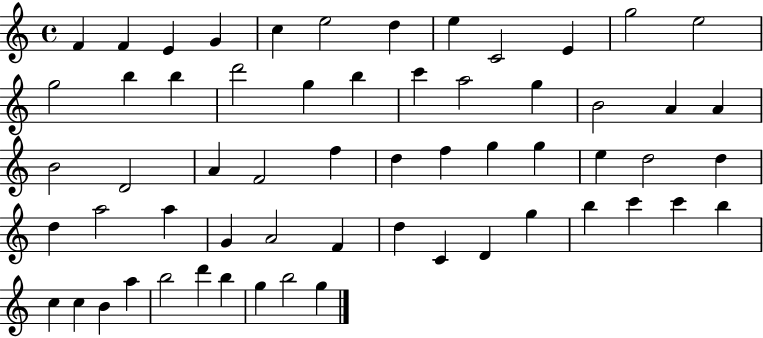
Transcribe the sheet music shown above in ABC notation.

X:1
T:
M:C
L:1/8
K:C
F2 F2 E2 G2 | c2 e4 d2 | e2 C4 E2 | g4 e4 |
g4 b2 b2 | d'4 g2 b2 | c'2 a4 g2 | B4 A2 A2 |
B4 D4 | A2 F4 f2 | d2 f2 g2 g2 | e2 d4 d2 |
d2 a4 a2 | G2 A4 F2 | d2 C2 D2 g2 | b2 c'2 c'2 b2 |
c2 c2 B2 a2 | b4 d'2 b2 | g2 b4 g2 |]